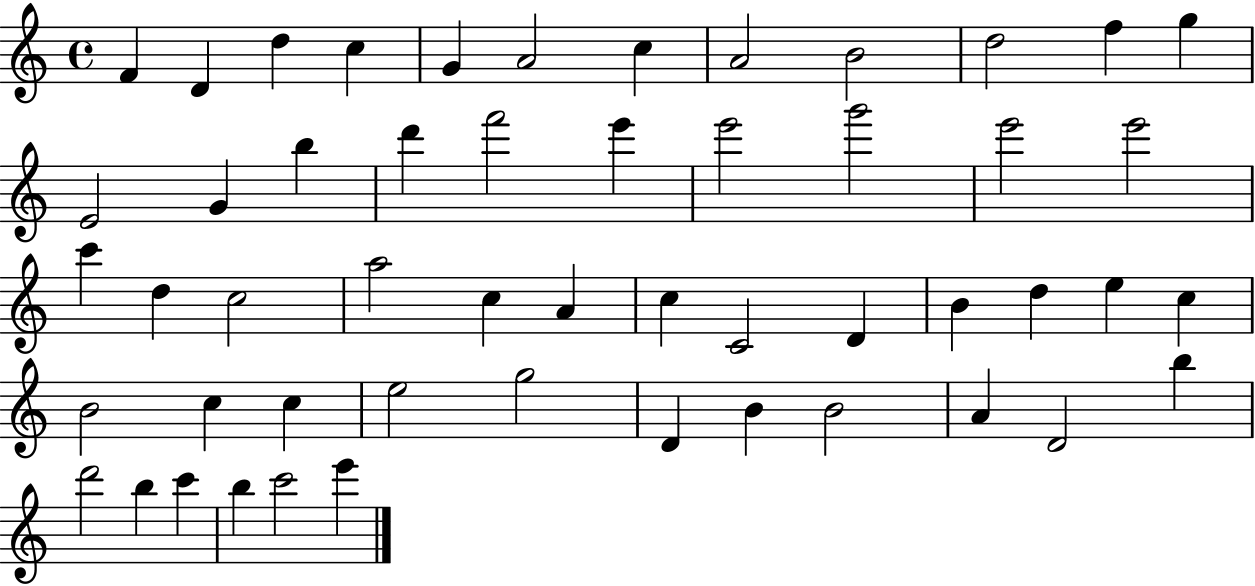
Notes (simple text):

F4/q D4/q D5/q C5/q G4/q A4/h C5/q A4/h B4/h D5/h F5/q G5/q E4/h G4/q B5/q D6/q F6/h E6/q E6/h G6/h E6/h E6/h C6/q D5/q C5/h A5/h C5/q A4/q C5/q C4/h D4/q B4/q D5/q E5/q C5/q B4/h C5/q C5/q E5/h G5/h D4/q B4/q B4/h A4/q D4/h B5/q D6/h B5/q C6/q B5/q C6/h E6/q